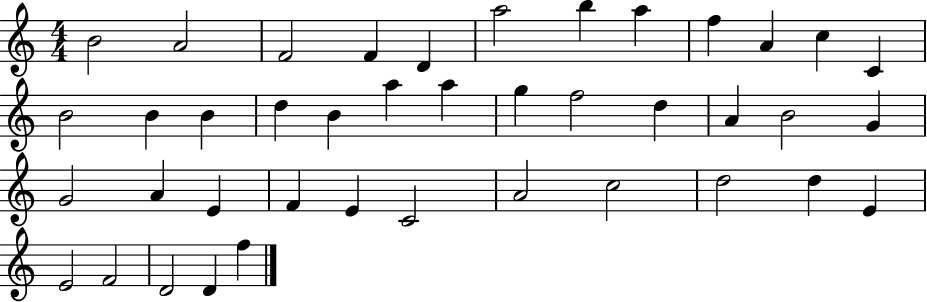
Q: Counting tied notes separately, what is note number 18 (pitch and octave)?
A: A5